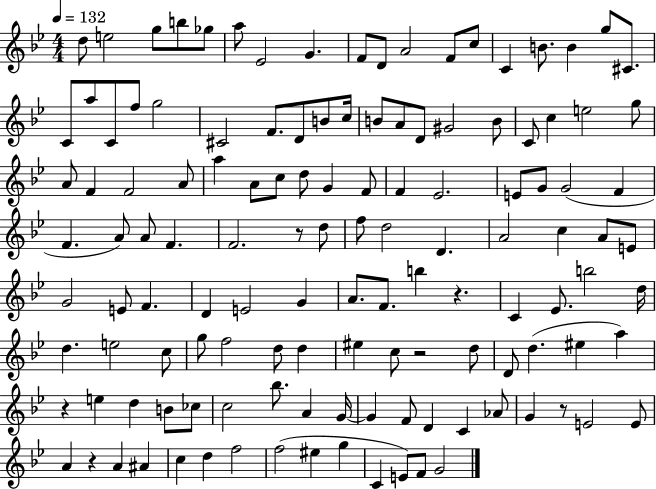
D5/e E5/h G5/e B5/e Gb5/e A5/e Eb4/h G4/q. F4/e D4/e A4/h F4/e C5/e C4/q B4/e. B4/q G5/e C#4/e. C4/e A5/e C4/e F5/e G5/h C#4/h F4/e. D4/e B4/e C5/s B4/e A4/e D4/e G#4/h B4/e C4/e C5/q E5/h G5/e A4/e F4/q F4/h A4/e A5/q A4/e C5/e D5/e G4/q F4/e F4/q Eb4/h. E4/e G4/e G4/h F4/q F4/q. A4/e A4/e F4/q. F4/h. R/e D5/e F5/e D5/h D4/q. A4/h C5/q A4/e E4/e G4/h E4/e F4/q. D4/q E4/h G4/q A4/e. F4/e. B5/q R/q. C4/q Eb4/e. B5/h D5/s D5/q. E5/h C5/e G5/e F5/h D5/e D5/q E#5/q C5/e R/h D5/e D4/e D5/q. E#5/q A5/q R/q E5/q D5/q B4/e Cb5/e C5/h Bb5/e. A4/q G4/s G4/q F4/e D4/q C4/q Ab4/e G4/q R/e E4/h E4/e A4/q R/q A4/q A#4/q C5/q D5/q F5/h F5/h E#5/q G5/q C4/q E4/e F4/e G4/h